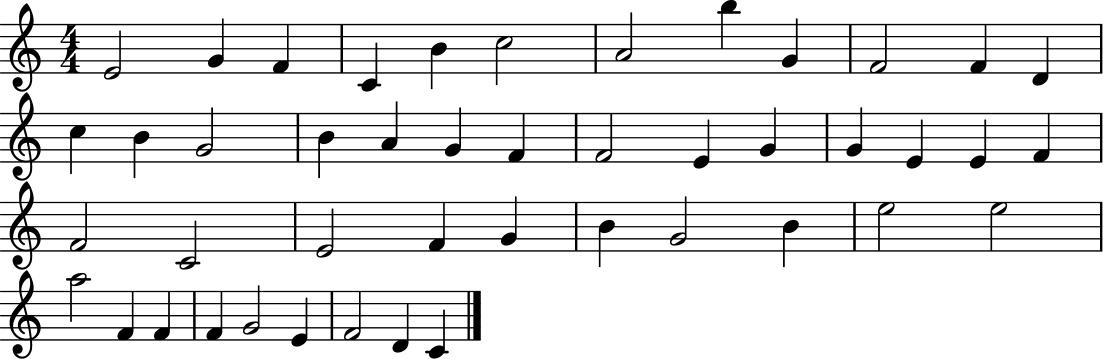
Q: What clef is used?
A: treble